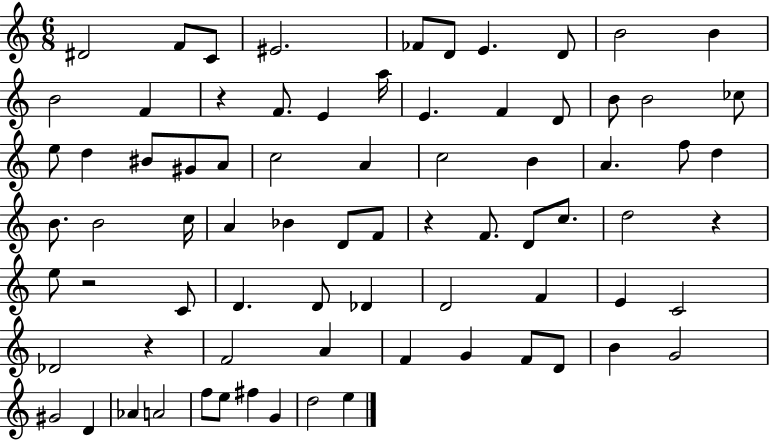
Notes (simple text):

D#4/h F4/e C4/e E#4/h. Fb4/e D4/e E4/q. D4/e B4/h B4/q B4/h F4/q R/q F4/e. E4/q A5/s E4/q. F4/q D4/e B4/e B4/h Cb5/e E5/e D5/q B#4/e G#4/e A4/e C5/h A4/q C5/h B4/q A4/q. F5/e D5/q B4/e. B4/h C5/s A4/q Bb4/q D4/e F4/e R/q F4/e. D4/e C5/e. D5/h R/q E5/e R/h C4/e D4/q. D4/e Db4/q D4/h F4/q E4/q C4/h Db4/h R/q F4/h A4/q F4/q G4/q F4/e D4/e B4/q G4/h G#4/h D4/q Ab4/q A4/h F5/e E5/e F#5/q G4/q D5/h E5/q